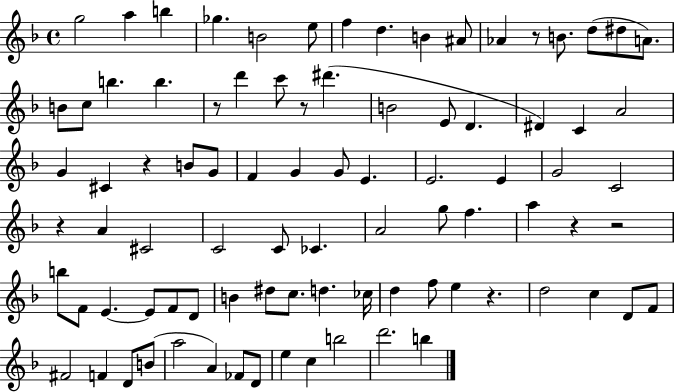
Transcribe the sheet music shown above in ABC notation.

X:1
T:
M:C
L:1/8
K:F
g4 a2 =b2 | _g3 =B4 e | f2 d3 =B2 ^A | _A2 z =B3/2 (d ^d =A3/2) |
=B c =b3 =b3 | z d'2 c' z (^d'3 | =B4 E D3 | ^D2) C2 A4 |
G2 ^C2 z2 =B G | F2 G2 G E3 | E6 E2 | G4 C4 |
z2 A2 ^C4 | C4 C _C3 | A4 g f3 | a2 z2 z4 |
=b F E3- E F D | =B2 ^d c3/2 =d3 _c/2 | d2 f e2 z3 | d4 c2 D F |
^F4 =F2 D (=B | a4 A2) _F D | e2 c2 =b4 | d'6 =b2 |]